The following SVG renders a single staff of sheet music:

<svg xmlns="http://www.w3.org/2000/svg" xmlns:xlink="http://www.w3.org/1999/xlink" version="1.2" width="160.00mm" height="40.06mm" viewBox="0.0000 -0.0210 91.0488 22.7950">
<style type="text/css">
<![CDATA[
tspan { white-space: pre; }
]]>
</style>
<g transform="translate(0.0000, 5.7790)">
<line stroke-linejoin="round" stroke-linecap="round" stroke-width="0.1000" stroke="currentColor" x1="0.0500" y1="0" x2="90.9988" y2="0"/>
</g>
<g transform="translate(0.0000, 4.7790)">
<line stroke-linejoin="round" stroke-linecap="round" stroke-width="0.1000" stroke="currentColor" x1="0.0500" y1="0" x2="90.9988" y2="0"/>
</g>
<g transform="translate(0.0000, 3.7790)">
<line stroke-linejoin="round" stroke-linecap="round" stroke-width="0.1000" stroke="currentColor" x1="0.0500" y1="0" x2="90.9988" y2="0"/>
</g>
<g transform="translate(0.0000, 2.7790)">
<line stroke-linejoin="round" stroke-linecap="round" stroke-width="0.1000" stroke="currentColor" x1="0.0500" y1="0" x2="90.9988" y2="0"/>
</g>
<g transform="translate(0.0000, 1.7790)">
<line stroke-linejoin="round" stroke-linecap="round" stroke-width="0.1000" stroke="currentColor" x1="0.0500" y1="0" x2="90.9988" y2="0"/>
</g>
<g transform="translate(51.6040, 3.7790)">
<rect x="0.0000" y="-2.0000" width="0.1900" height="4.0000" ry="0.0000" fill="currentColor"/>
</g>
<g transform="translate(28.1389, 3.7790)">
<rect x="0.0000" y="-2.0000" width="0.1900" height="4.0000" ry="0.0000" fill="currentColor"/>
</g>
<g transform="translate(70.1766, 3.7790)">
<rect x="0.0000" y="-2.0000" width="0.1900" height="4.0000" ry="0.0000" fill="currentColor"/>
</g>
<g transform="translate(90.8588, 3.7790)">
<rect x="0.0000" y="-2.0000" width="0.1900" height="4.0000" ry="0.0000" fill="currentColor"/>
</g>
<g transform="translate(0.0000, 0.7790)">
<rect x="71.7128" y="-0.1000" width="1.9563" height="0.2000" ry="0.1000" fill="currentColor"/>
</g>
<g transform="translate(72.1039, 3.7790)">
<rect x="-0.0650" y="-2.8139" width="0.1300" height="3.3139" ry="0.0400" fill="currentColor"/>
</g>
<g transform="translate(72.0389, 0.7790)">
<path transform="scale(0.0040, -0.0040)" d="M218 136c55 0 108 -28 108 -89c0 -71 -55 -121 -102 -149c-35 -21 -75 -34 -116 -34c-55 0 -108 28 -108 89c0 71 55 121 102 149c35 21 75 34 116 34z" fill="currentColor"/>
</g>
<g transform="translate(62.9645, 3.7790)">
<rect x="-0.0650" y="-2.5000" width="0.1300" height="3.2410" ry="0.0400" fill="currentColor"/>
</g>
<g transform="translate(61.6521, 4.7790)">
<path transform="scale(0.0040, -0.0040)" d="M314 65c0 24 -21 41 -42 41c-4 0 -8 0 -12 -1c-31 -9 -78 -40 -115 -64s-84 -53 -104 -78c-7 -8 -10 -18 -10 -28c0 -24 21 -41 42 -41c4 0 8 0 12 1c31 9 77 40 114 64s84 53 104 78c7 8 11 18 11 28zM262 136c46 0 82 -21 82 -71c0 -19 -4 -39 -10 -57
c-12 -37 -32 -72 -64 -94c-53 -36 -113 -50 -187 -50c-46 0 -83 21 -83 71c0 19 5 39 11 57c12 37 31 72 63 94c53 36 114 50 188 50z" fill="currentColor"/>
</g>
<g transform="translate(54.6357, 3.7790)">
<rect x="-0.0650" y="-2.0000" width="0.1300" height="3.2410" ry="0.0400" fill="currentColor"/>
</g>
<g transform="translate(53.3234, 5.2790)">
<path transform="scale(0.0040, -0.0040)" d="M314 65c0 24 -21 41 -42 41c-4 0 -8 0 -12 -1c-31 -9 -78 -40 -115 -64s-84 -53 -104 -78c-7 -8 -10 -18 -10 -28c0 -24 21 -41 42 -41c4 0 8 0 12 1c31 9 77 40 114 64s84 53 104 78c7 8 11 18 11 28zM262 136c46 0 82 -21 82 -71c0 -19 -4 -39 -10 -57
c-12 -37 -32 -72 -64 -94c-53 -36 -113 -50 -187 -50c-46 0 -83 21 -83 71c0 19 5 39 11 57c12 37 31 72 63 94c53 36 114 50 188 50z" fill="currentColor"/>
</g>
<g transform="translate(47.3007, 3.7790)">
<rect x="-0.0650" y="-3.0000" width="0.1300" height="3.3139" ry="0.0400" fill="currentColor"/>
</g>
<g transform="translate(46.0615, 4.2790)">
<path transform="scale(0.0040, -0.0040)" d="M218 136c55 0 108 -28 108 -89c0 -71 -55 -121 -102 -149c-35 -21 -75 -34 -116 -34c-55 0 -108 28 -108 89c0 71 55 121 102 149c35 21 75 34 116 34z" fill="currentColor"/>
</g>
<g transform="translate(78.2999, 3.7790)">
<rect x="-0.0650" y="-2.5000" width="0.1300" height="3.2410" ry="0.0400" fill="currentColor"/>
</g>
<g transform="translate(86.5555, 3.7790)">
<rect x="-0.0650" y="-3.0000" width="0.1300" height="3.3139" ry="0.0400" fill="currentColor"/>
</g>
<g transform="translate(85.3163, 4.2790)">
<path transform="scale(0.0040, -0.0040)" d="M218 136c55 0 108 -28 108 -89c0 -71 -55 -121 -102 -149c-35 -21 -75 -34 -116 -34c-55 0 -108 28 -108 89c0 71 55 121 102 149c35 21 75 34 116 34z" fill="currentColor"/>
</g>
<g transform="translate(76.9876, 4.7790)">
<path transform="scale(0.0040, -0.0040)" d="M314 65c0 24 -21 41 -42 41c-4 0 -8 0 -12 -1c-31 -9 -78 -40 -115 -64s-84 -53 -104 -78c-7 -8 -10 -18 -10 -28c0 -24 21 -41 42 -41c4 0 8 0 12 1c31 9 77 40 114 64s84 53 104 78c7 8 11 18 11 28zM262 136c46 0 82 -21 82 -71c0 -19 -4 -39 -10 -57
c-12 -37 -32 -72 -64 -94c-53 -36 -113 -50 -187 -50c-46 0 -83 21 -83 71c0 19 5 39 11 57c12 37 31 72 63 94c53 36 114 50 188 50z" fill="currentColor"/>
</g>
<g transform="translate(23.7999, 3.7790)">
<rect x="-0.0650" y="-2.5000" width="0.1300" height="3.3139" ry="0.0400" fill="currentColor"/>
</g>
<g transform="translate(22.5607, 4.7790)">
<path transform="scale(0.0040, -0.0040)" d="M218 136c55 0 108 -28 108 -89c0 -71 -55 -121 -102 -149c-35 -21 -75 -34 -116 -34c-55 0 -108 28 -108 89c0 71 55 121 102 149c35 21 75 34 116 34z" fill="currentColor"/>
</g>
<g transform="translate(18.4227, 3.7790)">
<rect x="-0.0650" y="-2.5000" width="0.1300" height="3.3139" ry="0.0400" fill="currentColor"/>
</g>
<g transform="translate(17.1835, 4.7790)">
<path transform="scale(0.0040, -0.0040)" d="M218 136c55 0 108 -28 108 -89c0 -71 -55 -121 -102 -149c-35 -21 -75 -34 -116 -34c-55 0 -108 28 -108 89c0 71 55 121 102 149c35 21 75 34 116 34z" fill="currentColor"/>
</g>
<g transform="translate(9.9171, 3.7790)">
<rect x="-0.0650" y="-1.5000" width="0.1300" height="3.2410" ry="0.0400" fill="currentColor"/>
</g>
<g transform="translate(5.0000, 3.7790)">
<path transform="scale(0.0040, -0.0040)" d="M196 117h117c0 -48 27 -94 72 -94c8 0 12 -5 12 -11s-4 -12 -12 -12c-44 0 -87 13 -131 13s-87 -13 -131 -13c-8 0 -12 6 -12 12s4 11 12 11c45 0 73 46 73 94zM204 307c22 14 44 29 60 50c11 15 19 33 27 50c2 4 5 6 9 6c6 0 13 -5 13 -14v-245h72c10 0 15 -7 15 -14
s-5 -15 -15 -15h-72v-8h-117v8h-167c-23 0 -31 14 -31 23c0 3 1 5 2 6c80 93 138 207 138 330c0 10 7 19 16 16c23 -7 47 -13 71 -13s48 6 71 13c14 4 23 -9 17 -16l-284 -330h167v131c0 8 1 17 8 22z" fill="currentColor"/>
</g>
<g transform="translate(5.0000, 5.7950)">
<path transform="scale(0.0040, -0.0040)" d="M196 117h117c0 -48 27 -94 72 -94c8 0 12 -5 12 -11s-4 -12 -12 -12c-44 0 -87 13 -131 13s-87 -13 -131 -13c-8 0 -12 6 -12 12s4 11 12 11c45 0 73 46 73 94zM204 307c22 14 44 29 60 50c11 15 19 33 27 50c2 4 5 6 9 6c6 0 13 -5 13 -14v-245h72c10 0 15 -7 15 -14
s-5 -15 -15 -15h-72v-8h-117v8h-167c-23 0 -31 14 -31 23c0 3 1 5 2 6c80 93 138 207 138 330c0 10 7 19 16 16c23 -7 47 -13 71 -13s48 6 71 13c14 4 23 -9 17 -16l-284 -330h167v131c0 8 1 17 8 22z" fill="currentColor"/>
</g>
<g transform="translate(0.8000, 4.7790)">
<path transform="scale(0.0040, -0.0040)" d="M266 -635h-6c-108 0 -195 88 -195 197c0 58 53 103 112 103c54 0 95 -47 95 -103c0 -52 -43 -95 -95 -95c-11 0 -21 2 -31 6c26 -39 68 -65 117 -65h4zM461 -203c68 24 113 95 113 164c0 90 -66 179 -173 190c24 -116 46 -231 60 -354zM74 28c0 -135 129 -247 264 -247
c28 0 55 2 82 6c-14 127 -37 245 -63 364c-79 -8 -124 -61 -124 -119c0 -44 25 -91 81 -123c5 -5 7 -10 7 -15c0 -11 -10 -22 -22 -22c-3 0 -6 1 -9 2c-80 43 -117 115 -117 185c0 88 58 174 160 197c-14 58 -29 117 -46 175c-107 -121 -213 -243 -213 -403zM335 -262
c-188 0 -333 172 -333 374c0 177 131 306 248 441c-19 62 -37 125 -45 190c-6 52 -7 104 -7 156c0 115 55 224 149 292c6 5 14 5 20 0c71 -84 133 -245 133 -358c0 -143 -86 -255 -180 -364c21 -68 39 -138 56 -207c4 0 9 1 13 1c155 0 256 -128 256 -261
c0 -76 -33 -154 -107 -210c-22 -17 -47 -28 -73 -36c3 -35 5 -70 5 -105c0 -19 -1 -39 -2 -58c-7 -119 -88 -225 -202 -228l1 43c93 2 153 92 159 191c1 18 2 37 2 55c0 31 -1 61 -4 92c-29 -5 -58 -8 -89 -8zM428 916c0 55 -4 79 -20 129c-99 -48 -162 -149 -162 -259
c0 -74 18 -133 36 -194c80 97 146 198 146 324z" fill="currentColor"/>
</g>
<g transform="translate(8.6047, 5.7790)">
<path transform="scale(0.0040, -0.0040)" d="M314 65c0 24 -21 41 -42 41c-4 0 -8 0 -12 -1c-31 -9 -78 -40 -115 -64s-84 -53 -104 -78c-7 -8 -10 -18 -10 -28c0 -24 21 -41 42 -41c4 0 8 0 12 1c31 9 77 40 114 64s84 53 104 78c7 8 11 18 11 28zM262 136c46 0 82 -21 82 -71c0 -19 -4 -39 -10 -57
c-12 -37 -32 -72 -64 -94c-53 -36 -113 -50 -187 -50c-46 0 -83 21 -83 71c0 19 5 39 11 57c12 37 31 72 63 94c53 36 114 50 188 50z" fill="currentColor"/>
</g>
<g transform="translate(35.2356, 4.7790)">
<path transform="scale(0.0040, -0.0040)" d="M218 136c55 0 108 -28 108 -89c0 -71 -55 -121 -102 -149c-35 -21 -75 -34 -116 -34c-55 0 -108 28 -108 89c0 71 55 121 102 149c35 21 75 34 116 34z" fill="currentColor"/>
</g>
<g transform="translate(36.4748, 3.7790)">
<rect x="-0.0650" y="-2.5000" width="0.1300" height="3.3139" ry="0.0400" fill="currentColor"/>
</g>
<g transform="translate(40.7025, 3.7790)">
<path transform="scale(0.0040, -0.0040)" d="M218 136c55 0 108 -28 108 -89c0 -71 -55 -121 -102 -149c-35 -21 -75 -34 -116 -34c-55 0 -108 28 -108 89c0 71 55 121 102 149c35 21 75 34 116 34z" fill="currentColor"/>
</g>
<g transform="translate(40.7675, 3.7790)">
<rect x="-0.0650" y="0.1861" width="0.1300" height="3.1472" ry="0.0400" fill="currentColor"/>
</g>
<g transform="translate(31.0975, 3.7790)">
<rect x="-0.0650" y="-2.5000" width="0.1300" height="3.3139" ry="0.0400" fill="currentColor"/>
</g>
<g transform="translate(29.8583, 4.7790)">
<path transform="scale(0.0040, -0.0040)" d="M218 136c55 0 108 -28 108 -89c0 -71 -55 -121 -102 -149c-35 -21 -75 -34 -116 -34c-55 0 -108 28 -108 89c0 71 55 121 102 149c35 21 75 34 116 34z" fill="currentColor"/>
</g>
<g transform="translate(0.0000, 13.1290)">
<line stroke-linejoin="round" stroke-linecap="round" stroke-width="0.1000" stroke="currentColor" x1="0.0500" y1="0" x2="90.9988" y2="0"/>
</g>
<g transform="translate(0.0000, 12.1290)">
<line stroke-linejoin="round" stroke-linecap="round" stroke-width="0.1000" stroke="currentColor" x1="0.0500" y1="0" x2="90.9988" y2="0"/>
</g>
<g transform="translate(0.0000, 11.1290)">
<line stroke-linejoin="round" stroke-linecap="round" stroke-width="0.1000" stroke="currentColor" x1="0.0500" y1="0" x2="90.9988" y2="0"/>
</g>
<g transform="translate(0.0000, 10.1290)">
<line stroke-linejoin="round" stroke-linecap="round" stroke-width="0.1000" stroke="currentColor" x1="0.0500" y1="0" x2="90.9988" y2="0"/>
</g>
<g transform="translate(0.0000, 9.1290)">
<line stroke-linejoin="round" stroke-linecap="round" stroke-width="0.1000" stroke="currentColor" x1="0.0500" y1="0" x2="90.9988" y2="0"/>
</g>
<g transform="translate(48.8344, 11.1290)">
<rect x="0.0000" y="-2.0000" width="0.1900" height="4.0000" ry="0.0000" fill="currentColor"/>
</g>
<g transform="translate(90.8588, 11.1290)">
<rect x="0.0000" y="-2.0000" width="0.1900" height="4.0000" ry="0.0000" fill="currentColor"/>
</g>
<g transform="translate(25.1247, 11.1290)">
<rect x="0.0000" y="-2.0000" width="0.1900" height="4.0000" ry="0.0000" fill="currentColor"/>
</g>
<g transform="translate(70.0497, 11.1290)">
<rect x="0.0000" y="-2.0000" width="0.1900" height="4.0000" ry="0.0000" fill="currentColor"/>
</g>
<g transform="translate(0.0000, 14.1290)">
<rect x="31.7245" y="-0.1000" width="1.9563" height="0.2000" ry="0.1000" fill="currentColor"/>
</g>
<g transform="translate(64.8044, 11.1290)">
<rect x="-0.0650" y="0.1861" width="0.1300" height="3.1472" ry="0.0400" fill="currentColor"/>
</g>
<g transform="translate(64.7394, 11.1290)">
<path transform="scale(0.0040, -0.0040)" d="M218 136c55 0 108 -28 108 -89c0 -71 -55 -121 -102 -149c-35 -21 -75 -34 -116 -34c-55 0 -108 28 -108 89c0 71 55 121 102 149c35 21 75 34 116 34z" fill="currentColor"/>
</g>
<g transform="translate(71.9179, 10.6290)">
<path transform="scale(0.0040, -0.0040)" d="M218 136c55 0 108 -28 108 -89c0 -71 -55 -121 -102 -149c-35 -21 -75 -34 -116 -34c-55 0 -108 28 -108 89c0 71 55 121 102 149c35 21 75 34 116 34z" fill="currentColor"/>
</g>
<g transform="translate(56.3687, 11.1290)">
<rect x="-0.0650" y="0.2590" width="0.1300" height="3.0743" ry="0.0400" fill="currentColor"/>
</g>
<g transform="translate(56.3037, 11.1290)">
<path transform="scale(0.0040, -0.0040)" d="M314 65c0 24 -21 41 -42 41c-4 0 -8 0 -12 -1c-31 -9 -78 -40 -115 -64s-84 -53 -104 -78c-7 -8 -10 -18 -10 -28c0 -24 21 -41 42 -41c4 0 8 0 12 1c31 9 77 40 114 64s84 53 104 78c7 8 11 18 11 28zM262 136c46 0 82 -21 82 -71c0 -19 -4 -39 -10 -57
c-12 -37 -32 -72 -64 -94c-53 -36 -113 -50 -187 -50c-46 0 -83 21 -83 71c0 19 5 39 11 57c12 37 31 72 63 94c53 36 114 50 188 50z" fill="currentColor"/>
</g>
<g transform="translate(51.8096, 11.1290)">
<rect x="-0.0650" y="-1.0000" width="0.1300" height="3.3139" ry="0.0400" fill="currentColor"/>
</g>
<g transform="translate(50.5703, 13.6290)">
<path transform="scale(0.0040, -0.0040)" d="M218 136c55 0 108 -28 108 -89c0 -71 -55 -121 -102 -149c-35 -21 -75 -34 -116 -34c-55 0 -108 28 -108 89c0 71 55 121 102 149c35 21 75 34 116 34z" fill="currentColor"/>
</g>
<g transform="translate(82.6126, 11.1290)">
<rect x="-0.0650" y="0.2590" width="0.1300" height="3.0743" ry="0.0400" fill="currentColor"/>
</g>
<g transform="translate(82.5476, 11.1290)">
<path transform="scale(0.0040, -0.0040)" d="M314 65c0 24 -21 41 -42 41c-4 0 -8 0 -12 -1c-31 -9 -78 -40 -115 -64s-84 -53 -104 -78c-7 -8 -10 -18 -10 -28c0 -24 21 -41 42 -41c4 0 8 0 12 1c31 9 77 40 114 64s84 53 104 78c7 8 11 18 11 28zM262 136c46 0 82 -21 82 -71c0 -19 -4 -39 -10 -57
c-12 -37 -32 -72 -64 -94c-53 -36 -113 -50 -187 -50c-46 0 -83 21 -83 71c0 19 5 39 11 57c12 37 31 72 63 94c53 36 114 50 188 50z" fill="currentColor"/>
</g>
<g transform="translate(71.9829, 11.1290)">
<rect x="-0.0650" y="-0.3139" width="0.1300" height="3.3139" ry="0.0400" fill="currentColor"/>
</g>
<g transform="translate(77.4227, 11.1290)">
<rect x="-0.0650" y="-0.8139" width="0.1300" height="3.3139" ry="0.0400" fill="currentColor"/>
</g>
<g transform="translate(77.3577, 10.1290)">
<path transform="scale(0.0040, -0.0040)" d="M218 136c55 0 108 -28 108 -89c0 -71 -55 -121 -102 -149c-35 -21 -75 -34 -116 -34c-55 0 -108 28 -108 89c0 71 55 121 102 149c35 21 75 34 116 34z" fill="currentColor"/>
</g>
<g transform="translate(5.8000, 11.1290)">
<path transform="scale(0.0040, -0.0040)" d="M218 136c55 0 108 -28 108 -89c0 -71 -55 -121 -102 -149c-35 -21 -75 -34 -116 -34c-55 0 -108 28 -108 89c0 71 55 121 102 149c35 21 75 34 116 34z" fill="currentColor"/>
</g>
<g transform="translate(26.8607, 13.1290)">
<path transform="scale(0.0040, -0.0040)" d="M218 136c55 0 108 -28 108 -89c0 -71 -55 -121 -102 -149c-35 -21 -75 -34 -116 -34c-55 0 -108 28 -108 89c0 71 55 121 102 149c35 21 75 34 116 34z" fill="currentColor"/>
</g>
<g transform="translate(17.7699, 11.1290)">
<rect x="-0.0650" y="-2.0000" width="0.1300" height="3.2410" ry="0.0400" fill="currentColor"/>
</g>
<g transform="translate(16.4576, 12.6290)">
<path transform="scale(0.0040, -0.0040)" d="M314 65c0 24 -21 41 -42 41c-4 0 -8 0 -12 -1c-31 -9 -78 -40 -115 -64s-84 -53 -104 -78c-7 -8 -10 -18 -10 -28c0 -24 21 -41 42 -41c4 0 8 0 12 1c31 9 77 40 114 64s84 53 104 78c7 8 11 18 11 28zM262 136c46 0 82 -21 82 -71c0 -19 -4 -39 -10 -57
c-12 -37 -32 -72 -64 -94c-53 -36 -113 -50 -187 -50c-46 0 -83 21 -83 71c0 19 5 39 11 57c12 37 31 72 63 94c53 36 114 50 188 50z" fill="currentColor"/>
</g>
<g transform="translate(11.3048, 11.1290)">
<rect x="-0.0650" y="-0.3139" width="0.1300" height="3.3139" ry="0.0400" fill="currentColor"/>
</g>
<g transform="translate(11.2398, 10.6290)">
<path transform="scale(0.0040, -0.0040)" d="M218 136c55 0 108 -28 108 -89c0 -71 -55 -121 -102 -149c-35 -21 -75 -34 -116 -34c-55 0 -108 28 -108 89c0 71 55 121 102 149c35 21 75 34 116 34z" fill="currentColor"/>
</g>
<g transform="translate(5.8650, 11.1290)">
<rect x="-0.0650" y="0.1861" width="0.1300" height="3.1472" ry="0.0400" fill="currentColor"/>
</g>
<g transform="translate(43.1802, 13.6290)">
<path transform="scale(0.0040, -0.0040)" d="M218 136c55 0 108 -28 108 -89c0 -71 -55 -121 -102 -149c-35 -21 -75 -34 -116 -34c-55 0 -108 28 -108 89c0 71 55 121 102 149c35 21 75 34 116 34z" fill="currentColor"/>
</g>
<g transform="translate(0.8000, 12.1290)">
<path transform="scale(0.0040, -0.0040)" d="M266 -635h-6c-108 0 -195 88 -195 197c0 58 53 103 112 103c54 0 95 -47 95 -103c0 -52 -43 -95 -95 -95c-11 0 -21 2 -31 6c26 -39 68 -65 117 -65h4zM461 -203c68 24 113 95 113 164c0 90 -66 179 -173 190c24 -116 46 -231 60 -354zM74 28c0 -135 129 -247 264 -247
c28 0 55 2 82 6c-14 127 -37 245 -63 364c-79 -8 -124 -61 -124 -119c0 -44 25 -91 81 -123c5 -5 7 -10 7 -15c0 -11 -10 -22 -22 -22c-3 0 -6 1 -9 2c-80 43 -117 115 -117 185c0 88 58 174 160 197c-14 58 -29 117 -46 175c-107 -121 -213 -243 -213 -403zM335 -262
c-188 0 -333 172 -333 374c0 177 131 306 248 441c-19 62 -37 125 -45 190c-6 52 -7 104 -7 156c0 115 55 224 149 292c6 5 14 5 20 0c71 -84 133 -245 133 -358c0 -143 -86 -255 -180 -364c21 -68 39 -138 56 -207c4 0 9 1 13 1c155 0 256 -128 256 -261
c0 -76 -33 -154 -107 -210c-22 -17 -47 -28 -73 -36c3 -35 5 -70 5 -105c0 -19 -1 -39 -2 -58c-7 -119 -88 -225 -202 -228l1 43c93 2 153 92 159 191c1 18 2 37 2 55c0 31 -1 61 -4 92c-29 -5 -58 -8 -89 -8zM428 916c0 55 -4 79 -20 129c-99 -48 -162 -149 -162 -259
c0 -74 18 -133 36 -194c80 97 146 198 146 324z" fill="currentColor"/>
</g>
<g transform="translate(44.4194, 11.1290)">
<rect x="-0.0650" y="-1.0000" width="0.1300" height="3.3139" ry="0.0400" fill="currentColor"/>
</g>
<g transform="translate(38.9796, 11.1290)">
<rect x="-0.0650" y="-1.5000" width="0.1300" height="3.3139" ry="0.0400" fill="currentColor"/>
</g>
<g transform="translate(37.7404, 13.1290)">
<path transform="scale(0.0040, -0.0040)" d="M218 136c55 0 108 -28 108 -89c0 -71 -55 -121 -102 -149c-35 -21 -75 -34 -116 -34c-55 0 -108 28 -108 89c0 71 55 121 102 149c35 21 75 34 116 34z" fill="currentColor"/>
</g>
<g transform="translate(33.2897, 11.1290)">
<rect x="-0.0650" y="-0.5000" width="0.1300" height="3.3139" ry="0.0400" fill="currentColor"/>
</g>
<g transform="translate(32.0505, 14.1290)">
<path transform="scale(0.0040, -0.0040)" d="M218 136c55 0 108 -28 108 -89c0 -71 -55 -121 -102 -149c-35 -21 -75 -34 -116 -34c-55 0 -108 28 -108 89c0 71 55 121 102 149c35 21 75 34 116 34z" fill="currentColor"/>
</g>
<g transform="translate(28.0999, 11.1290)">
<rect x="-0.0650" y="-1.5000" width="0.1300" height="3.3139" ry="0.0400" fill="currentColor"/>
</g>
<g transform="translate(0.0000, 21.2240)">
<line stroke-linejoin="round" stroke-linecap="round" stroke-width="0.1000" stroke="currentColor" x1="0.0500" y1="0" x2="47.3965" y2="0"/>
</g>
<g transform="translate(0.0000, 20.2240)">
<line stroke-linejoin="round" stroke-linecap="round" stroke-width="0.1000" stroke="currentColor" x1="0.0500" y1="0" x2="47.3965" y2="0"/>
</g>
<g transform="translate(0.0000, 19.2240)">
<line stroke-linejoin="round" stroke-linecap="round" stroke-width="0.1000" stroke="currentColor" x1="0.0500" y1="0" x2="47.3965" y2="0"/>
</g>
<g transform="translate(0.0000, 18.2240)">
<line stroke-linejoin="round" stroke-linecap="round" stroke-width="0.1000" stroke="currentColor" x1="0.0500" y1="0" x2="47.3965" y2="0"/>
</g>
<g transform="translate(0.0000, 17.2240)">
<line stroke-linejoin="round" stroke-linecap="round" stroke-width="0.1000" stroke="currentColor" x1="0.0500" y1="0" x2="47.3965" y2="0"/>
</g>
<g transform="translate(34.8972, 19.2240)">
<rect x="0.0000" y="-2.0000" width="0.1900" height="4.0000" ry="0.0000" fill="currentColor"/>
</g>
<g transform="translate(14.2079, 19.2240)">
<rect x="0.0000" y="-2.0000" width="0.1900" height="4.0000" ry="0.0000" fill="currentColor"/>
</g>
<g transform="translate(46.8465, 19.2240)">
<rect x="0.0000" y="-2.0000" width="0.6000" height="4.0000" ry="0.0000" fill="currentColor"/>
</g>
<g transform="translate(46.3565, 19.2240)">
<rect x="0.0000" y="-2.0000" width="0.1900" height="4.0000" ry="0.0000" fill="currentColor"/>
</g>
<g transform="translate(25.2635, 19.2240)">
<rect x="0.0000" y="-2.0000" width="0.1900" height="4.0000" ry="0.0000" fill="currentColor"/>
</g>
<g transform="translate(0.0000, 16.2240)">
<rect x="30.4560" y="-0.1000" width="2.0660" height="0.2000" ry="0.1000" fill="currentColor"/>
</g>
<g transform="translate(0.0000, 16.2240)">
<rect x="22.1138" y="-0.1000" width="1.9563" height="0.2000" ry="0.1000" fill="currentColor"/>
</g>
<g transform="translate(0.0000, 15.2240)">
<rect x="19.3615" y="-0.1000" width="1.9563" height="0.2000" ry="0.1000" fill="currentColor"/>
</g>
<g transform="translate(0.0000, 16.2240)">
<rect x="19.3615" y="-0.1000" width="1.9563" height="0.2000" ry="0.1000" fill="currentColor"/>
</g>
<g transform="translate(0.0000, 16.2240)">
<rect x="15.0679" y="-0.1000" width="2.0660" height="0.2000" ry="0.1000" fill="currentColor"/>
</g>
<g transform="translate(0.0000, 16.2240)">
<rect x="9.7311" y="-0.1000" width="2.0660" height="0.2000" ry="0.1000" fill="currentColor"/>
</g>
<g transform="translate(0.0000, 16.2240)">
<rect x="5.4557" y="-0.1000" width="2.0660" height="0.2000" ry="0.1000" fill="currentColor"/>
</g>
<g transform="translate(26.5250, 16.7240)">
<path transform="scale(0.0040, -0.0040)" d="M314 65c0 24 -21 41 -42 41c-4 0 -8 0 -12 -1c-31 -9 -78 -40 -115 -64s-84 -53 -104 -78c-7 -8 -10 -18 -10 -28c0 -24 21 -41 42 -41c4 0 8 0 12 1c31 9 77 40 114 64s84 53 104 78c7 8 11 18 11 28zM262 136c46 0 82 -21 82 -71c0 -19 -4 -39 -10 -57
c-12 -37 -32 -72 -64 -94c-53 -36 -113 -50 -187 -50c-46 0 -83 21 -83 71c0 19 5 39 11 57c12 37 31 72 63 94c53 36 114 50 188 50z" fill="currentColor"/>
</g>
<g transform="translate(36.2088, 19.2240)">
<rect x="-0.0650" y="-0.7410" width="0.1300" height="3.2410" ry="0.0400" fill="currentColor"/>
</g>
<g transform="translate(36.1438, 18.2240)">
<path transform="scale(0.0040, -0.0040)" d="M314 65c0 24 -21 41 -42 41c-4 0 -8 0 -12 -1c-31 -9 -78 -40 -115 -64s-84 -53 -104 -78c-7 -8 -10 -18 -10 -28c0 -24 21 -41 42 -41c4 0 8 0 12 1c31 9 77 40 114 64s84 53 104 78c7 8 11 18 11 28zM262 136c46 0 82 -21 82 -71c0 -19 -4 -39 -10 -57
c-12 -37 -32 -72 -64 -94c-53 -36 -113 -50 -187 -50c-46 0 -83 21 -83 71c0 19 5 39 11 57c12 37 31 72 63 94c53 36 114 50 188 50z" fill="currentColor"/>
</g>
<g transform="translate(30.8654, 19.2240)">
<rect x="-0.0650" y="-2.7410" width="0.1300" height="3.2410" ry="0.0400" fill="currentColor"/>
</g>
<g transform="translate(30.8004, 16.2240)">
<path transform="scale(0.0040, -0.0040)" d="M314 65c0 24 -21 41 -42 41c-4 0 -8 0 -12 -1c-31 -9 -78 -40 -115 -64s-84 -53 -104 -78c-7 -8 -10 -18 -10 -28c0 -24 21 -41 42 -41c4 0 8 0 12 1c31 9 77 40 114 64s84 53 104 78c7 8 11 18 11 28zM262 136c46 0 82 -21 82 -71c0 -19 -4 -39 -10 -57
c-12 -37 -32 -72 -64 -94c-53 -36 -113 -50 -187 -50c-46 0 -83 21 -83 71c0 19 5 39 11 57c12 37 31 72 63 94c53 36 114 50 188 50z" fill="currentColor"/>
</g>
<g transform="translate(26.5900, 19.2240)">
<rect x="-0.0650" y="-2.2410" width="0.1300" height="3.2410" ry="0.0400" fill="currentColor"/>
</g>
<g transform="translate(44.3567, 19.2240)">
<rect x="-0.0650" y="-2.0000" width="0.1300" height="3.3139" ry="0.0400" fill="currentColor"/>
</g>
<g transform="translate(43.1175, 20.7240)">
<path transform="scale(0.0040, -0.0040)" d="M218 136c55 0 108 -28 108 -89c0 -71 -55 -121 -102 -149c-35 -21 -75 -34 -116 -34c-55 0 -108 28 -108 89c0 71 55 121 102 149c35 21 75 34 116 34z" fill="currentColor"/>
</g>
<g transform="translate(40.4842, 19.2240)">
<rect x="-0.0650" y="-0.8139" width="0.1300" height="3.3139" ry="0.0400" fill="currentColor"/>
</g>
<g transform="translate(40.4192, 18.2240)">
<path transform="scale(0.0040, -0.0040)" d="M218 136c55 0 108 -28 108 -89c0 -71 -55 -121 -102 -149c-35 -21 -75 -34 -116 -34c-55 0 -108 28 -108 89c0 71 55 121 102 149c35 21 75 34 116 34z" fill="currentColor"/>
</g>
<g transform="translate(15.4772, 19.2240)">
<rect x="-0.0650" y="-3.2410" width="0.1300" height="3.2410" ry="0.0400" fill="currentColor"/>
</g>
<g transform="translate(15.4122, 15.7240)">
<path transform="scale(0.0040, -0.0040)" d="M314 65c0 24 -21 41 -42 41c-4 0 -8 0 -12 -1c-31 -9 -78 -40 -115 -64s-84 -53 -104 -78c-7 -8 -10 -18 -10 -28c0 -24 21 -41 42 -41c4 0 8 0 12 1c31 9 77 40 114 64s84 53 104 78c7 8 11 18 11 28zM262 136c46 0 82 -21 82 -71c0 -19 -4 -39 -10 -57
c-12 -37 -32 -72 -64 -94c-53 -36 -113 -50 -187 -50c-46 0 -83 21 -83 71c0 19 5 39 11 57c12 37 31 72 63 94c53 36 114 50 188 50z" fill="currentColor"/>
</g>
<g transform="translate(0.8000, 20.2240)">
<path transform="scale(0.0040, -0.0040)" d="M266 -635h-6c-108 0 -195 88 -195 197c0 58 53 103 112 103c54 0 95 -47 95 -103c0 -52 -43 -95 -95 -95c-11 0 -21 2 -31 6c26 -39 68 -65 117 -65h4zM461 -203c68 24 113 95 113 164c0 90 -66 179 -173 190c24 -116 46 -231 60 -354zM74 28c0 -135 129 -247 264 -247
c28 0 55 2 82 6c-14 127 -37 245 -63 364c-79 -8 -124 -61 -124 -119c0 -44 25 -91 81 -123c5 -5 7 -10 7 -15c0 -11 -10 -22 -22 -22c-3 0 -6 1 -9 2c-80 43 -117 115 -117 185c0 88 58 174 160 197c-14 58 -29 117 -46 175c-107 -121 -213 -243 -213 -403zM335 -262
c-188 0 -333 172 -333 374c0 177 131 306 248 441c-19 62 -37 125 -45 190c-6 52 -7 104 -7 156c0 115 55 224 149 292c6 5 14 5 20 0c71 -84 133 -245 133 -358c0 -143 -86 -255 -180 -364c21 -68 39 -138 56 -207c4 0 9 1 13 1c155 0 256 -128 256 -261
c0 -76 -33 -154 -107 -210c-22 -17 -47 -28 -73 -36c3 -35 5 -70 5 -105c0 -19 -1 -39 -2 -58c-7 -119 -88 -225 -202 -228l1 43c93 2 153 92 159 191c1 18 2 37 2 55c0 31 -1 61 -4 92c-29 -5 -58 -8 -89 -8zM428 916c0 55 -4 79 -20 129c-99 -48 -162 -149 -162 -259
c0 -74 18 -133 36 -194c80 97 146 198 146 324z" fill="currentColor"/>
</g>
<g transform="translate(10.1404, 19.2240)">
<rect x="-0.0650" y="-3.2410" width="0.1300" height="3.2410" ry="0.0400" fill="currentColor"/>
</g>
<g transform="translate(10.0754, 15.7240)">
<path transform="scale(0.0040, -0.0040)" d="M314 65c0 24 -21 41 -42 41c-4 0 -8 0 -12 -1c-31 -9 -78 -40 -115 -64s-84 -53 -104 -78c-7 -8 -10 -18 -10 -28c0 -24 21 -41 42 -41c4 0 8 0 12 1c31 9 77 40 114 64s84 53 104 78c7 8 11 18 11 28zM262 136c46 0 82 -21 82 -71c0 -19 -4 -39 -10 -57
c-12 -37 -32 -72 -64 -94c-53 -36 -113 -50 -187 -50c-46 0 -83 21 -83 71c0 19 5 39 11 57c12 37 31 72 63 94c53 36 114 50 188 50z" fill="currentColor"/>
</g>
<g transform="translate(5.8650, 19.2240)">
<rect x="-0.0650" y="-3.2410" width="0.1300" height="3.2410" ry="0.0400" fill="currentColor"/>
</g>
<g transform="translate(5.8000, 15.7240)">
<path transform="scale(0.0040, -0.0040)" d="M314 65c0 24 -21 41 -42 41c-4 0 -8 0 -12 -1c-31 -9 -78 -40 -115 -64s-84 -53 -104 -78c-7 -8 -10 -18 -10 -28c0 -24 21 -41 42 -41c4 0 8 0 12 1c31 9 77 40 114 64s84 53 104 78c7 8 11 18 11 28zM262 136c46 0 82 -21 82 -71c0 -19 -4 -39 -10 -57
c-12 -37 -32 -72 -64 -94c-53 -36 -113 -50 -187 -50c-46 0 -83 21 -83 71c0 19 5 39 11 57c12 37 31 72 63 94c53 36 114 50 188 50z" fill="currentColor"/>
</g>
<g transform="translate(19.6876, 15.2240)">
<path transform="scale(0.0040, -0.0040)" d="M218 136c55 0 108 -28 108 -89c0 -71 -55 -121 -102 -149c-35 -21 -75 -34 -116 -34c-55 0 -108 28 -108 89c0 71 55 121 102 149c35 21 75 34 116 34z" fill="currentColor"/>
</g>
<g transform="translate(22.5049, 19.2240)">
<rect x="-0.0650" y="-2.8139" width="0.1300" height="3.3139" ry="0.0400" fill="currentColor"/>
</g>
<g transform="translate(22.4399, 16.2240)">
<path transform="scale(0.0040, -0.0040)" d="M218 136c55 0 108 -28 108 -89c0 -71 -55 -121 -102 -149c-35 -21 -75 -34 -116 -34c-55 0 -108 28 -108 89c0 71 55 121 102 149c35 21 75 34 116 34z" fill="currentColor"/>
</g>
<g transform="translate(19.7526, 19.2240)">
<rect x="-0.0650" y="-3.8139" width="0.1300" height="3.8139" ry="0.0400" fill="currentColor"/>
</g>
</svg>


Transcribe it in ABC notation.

X:1
T:
M:4/4
L:1/8
K:C
E4 G2 G2 | G2 G2 B2 A2 | F4 G4 | a2 G4 A2 |
B2 c2 F4 | E2 C2 E2 D2 | D2 B4 B2 | c2 d2 B4 |
b4 b4 | b4 c'2 a2 | g4 a4 | d4 d2 F2 |]